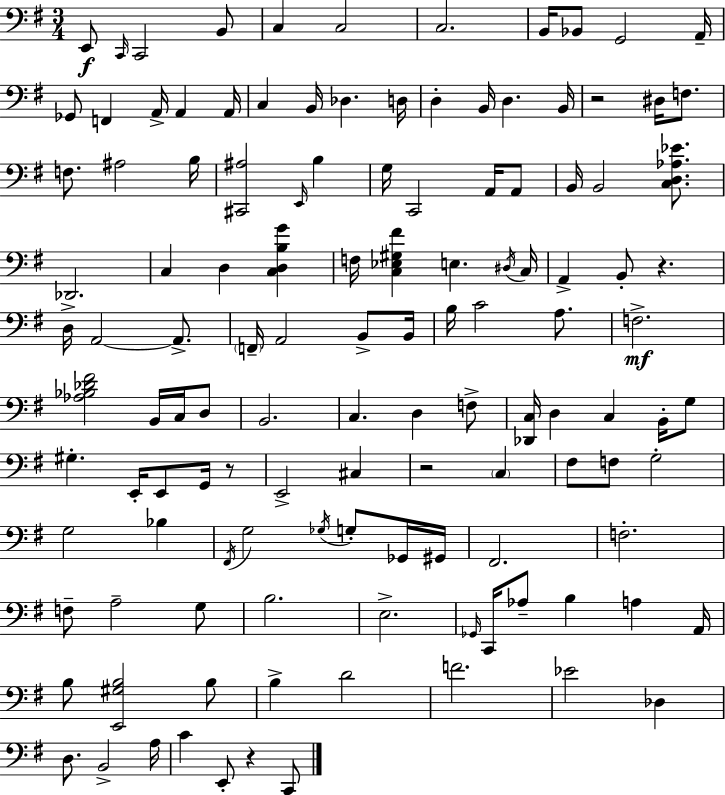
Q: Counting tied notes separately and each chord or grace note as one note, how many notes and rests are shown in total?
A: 124